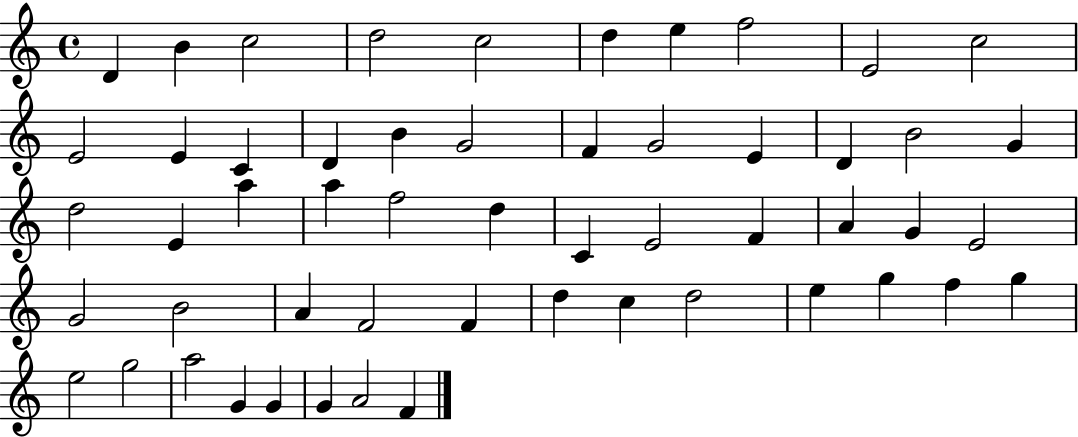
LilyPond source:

{
  \clef treble
  \time 4/4
  \defaultTimeSignature
  \key c \major
  d'4 b'4 c''2 | d''2 c''2 | d''4 e''4 f''2 | e'2 c''2 | \break e'2 e'4 c'4 | d'4 b'4 g'2 | f'4 g'2 e'4 | d'4 b'2 g'4 | \break d''2 e'4 a''4 | a''4 f''2 d''4 | c'4 e'2 f'4 | a'4 g'4 e'2 | \break g'2 b'2 | a'4 f'2 f'4 | d''4 c''4 d''2 | e''4 g''4 f''4 g''4 | \break e''2 g''2 | a''2 g'4 g'4 | g'4 a'2 f'4 | \bar "|."
}